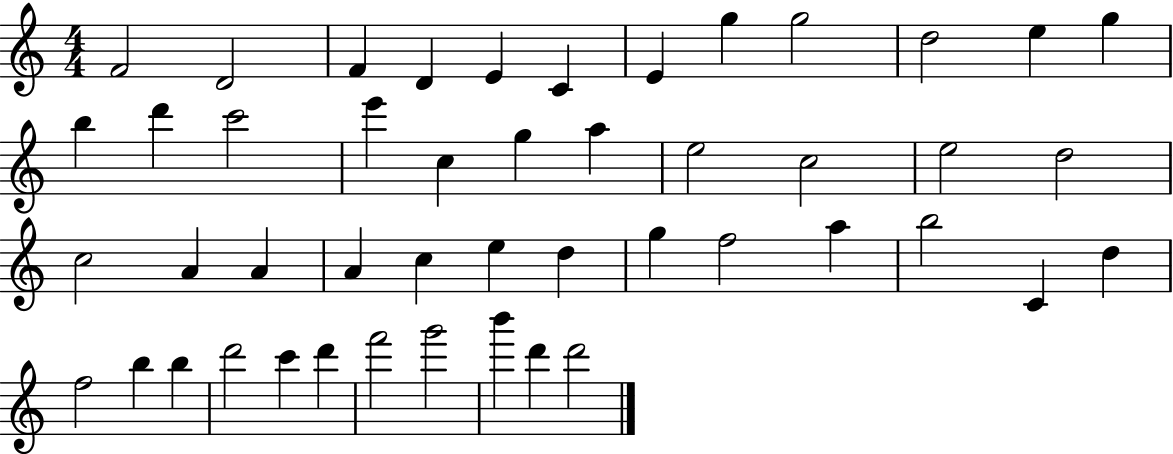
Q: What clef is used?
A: treble